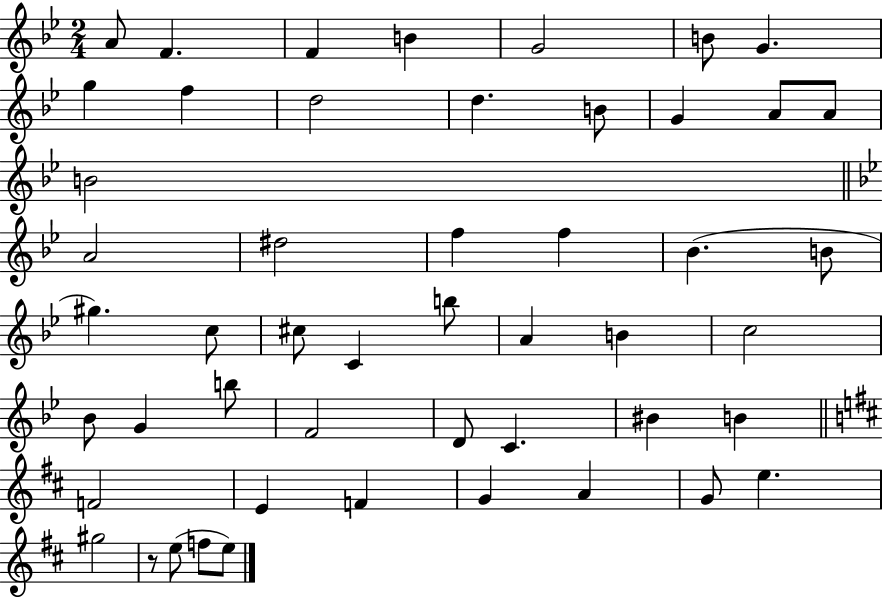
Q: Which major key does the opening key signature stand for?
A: Bb major